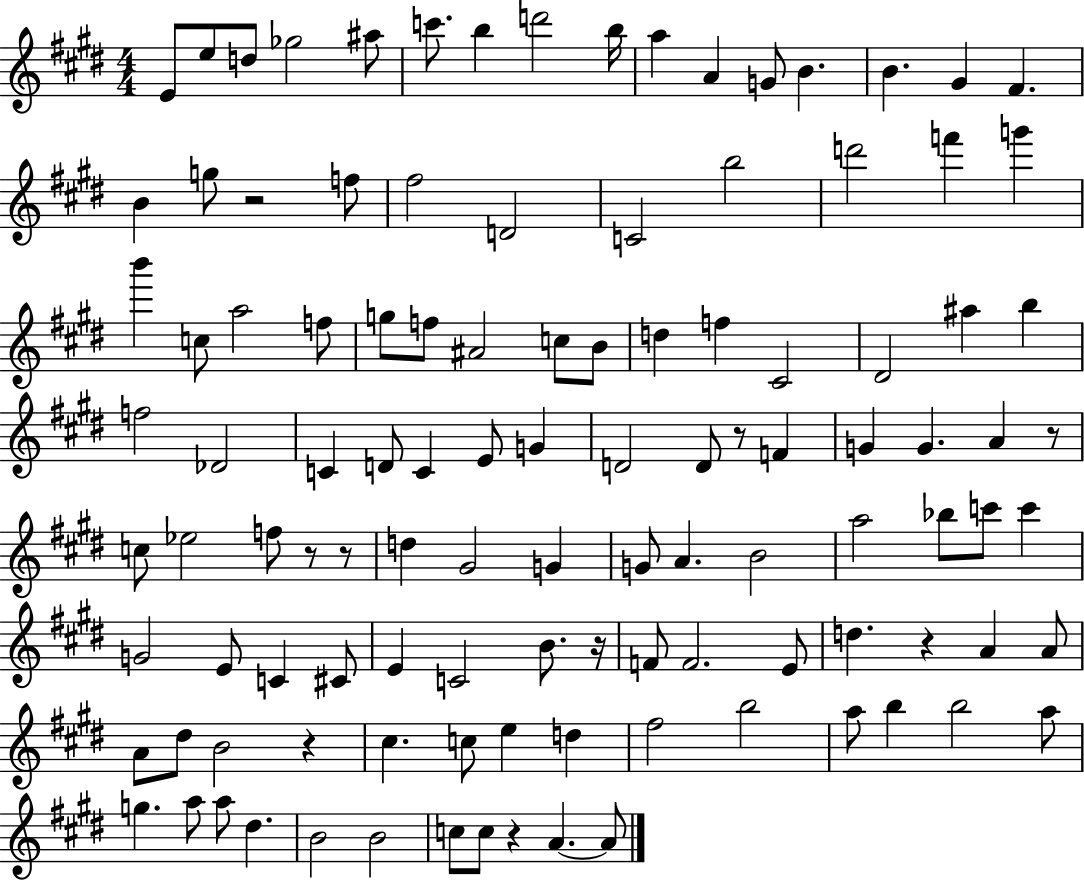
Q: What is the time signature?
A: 4/4